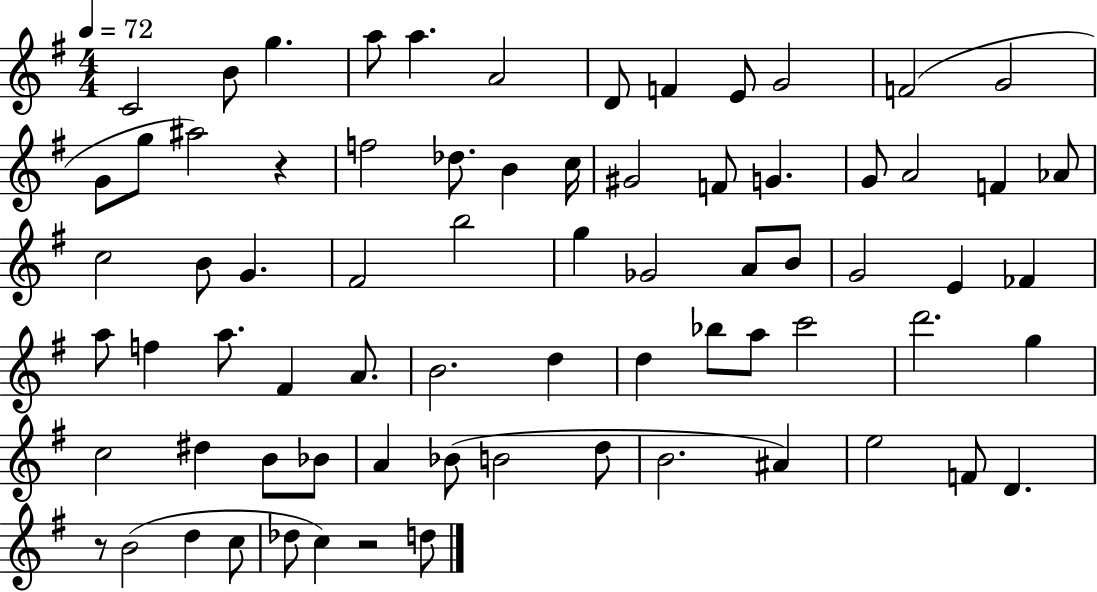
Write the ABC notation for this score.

X:1
T:
M:4/4
L:1/8
Q:1/4=72
K:G
C4 B g3 | a a3 A4 | D =F2 E G4 | (=F4 G4 |
G g ^a4) z2 | =f4 _d3/2 B2 c/2 | ^G4 =F =G3 | G A4 =F2 _A |
c4 B G3 | F4 b4 | g2 _G4 A B | G4 E2 _F2 |
a =f2 a3/2 ^F2 A3/2 | B6 d2 | d2 _b a c'4 | d'6 g2 |
c4 ^d2 B _B | A2 (_B =B4 d | B6 ^A2) | e4 =F D3 |
z (B4 d2 c | _d c2) z4 =d |]